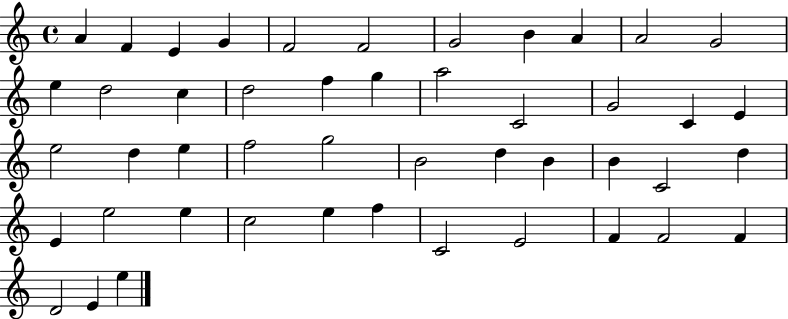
{
  \clef treble
  \time 4/4
  \defaultTimeSignature
  \key c \major
  a'4 f'4 e'4 g'4 | f'2 f'2 | g'2 b'4 a'4 | a'2 g'2 | \break e''4 d''2 c''4 | d''2 f''4 g''4 | a''2 c'2 | g'2 c'4 e'4 | \break e''2 d''4 e''4 | f''2 g''2 | b'2 d''4 b'4 | b'4 c'2 d''4 | \break e'4 e''2 e''4 | c''2 e''4 f''4 | c'2 e'2 | f'4 f'2 f'4 | \break d'2 e'4 e''4 | \bar "|."
}